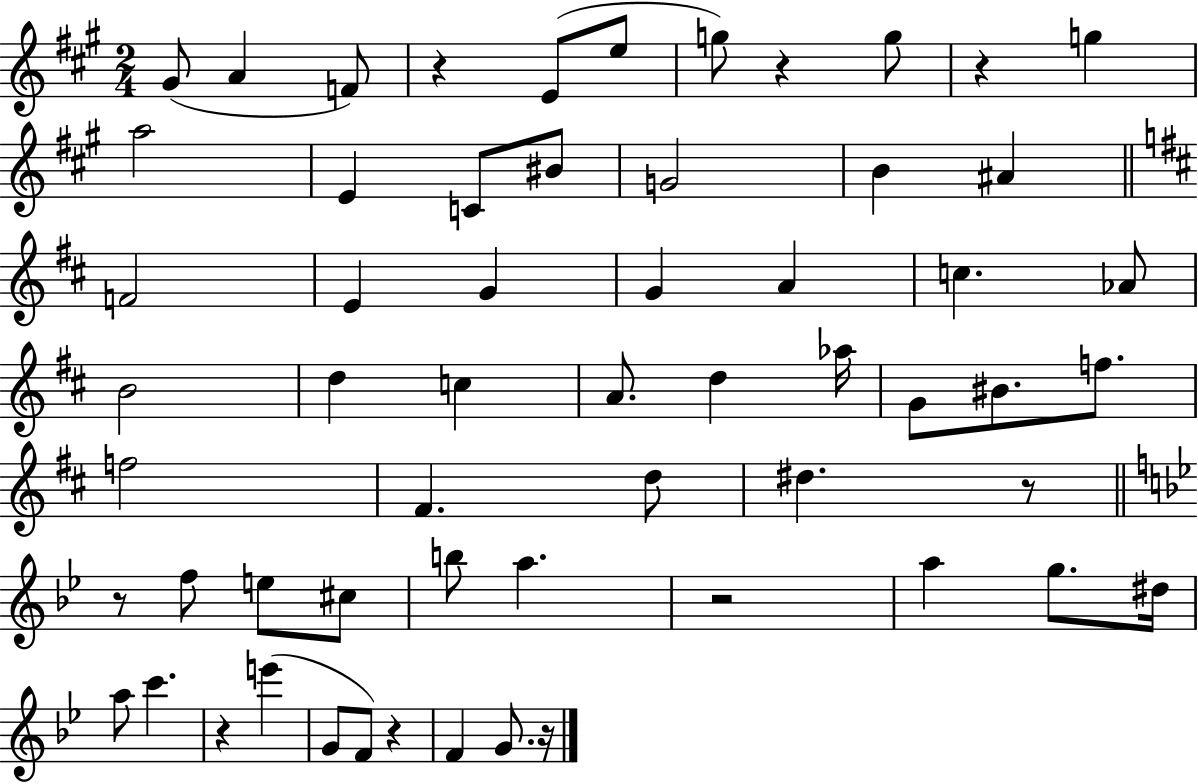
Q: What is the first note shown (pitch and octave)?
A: G#4